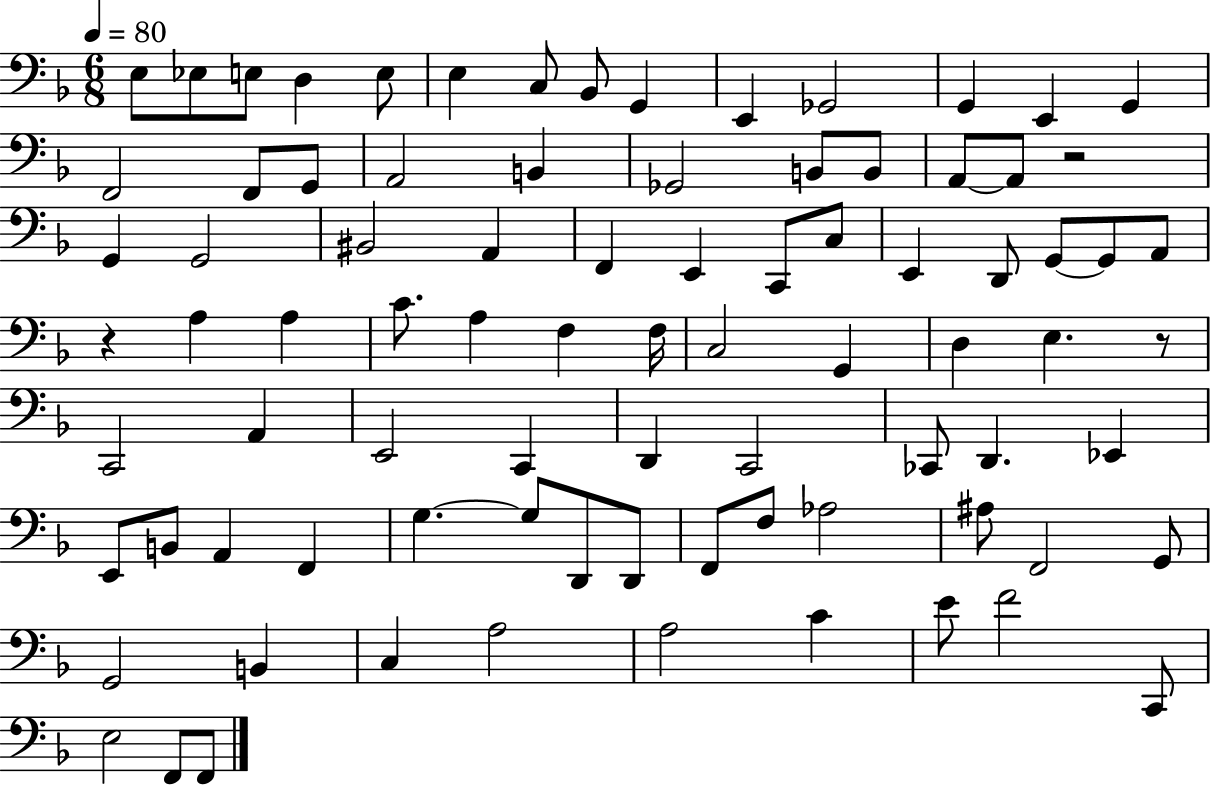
{
  \clef bass
  \numericTimeSignature
  \time 6/8
  \key f \major
  \tempo 4 = 80
  e8 ees8 e8 d4 e8 | e4 c8 bes,8 g,4 | e,4 ges,2 | g,4 e,4 g,4 | \break f,2 f,8 g,8 | a,2 b,4 | ges,2 b,8 b,8 | a,8~ a,8 r2 | \break g,4 g,2 | bis,2 a,4 | f,4 e,4 c,8 c8 | e,4 d,8 g,8~ g,8 a,8 | \break r4 a4 a4 | c'8. a4 f4 f16 | c2 g,4 | d4 e4. r8 | \break c,2 a,4 | e,2 c,4 | d,4 c,2 | ces,8 d,4. ees,4 | \break e,8 b,8 a,4 f,4 | g4.~ g8 d,8 d,8 | f,8 f8 aes2 | ais8 f,2 g,8 | \break g,2 b,4 | c4 a2 | a2 c'4 | e'8 f'2 c,8 | \break e2 f,8 f,8 | \bar "|."
}